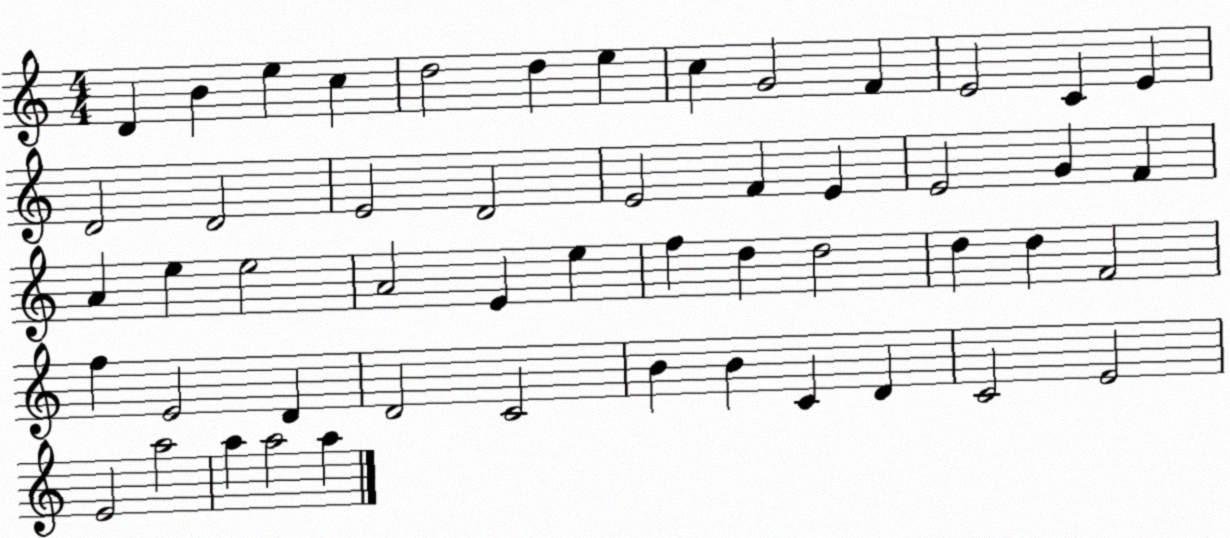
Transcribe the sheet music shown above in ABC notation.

X:1
T:
M:4/4
L:1/8
K:C
D2 B2 e2 c2 | d4 d2 e2 | c2 G4 F2 | E4 C2 E2 |
D4 D4 | E4 D4 | E4 F2 E2 | E4 G2 F2 |
A2 e2 e4 | A4 E2 e2 | f2 d2 d4 | d2 d2 F4 |
f2 E4 D2 | D4 C4 | B2 B2 C2 D2 | C4 E4 |
E4 a4 | a2 a4 a2 |]